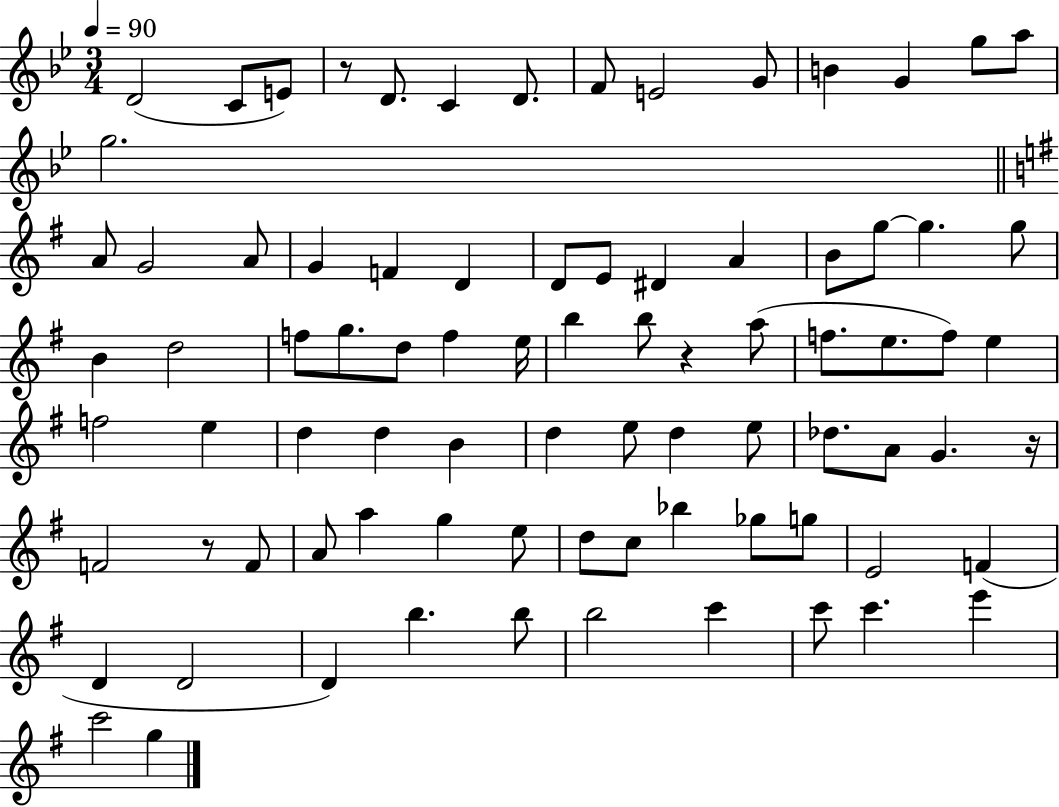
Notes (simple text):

D4/h C4/e E4/e R/e D4/e. C4/q D4/e. F4/e E4/h G4/e B4/q G4/q G5/e A5/e G5/h. A4/e G4/h A4/e G4/q F4/q D4/q D4/e E4/e D#4/q A4/q B4/e G5/e G5/q. G5/e B4/q D5/h F5/e G5/e. D5/e F5/q E5/s B5/q B5/e R/q A5/e F5/e. E5/e. F5/e E5/q F5/h E5/q D5/q D5/q B4/q D5/q E5/e D5/q E5/e Db5/e. A4/e G4/q. R/s F4/h R/e F4/e A4/e A5/q G5/q E5/e D5/e C5/e Bb5/q Gb5/e G5/e E4/h F4/q D4/q D4/h D4/q B5/q. B5/e B5/h C6/q C6/e C6/q. E6/q C6/h G5/q